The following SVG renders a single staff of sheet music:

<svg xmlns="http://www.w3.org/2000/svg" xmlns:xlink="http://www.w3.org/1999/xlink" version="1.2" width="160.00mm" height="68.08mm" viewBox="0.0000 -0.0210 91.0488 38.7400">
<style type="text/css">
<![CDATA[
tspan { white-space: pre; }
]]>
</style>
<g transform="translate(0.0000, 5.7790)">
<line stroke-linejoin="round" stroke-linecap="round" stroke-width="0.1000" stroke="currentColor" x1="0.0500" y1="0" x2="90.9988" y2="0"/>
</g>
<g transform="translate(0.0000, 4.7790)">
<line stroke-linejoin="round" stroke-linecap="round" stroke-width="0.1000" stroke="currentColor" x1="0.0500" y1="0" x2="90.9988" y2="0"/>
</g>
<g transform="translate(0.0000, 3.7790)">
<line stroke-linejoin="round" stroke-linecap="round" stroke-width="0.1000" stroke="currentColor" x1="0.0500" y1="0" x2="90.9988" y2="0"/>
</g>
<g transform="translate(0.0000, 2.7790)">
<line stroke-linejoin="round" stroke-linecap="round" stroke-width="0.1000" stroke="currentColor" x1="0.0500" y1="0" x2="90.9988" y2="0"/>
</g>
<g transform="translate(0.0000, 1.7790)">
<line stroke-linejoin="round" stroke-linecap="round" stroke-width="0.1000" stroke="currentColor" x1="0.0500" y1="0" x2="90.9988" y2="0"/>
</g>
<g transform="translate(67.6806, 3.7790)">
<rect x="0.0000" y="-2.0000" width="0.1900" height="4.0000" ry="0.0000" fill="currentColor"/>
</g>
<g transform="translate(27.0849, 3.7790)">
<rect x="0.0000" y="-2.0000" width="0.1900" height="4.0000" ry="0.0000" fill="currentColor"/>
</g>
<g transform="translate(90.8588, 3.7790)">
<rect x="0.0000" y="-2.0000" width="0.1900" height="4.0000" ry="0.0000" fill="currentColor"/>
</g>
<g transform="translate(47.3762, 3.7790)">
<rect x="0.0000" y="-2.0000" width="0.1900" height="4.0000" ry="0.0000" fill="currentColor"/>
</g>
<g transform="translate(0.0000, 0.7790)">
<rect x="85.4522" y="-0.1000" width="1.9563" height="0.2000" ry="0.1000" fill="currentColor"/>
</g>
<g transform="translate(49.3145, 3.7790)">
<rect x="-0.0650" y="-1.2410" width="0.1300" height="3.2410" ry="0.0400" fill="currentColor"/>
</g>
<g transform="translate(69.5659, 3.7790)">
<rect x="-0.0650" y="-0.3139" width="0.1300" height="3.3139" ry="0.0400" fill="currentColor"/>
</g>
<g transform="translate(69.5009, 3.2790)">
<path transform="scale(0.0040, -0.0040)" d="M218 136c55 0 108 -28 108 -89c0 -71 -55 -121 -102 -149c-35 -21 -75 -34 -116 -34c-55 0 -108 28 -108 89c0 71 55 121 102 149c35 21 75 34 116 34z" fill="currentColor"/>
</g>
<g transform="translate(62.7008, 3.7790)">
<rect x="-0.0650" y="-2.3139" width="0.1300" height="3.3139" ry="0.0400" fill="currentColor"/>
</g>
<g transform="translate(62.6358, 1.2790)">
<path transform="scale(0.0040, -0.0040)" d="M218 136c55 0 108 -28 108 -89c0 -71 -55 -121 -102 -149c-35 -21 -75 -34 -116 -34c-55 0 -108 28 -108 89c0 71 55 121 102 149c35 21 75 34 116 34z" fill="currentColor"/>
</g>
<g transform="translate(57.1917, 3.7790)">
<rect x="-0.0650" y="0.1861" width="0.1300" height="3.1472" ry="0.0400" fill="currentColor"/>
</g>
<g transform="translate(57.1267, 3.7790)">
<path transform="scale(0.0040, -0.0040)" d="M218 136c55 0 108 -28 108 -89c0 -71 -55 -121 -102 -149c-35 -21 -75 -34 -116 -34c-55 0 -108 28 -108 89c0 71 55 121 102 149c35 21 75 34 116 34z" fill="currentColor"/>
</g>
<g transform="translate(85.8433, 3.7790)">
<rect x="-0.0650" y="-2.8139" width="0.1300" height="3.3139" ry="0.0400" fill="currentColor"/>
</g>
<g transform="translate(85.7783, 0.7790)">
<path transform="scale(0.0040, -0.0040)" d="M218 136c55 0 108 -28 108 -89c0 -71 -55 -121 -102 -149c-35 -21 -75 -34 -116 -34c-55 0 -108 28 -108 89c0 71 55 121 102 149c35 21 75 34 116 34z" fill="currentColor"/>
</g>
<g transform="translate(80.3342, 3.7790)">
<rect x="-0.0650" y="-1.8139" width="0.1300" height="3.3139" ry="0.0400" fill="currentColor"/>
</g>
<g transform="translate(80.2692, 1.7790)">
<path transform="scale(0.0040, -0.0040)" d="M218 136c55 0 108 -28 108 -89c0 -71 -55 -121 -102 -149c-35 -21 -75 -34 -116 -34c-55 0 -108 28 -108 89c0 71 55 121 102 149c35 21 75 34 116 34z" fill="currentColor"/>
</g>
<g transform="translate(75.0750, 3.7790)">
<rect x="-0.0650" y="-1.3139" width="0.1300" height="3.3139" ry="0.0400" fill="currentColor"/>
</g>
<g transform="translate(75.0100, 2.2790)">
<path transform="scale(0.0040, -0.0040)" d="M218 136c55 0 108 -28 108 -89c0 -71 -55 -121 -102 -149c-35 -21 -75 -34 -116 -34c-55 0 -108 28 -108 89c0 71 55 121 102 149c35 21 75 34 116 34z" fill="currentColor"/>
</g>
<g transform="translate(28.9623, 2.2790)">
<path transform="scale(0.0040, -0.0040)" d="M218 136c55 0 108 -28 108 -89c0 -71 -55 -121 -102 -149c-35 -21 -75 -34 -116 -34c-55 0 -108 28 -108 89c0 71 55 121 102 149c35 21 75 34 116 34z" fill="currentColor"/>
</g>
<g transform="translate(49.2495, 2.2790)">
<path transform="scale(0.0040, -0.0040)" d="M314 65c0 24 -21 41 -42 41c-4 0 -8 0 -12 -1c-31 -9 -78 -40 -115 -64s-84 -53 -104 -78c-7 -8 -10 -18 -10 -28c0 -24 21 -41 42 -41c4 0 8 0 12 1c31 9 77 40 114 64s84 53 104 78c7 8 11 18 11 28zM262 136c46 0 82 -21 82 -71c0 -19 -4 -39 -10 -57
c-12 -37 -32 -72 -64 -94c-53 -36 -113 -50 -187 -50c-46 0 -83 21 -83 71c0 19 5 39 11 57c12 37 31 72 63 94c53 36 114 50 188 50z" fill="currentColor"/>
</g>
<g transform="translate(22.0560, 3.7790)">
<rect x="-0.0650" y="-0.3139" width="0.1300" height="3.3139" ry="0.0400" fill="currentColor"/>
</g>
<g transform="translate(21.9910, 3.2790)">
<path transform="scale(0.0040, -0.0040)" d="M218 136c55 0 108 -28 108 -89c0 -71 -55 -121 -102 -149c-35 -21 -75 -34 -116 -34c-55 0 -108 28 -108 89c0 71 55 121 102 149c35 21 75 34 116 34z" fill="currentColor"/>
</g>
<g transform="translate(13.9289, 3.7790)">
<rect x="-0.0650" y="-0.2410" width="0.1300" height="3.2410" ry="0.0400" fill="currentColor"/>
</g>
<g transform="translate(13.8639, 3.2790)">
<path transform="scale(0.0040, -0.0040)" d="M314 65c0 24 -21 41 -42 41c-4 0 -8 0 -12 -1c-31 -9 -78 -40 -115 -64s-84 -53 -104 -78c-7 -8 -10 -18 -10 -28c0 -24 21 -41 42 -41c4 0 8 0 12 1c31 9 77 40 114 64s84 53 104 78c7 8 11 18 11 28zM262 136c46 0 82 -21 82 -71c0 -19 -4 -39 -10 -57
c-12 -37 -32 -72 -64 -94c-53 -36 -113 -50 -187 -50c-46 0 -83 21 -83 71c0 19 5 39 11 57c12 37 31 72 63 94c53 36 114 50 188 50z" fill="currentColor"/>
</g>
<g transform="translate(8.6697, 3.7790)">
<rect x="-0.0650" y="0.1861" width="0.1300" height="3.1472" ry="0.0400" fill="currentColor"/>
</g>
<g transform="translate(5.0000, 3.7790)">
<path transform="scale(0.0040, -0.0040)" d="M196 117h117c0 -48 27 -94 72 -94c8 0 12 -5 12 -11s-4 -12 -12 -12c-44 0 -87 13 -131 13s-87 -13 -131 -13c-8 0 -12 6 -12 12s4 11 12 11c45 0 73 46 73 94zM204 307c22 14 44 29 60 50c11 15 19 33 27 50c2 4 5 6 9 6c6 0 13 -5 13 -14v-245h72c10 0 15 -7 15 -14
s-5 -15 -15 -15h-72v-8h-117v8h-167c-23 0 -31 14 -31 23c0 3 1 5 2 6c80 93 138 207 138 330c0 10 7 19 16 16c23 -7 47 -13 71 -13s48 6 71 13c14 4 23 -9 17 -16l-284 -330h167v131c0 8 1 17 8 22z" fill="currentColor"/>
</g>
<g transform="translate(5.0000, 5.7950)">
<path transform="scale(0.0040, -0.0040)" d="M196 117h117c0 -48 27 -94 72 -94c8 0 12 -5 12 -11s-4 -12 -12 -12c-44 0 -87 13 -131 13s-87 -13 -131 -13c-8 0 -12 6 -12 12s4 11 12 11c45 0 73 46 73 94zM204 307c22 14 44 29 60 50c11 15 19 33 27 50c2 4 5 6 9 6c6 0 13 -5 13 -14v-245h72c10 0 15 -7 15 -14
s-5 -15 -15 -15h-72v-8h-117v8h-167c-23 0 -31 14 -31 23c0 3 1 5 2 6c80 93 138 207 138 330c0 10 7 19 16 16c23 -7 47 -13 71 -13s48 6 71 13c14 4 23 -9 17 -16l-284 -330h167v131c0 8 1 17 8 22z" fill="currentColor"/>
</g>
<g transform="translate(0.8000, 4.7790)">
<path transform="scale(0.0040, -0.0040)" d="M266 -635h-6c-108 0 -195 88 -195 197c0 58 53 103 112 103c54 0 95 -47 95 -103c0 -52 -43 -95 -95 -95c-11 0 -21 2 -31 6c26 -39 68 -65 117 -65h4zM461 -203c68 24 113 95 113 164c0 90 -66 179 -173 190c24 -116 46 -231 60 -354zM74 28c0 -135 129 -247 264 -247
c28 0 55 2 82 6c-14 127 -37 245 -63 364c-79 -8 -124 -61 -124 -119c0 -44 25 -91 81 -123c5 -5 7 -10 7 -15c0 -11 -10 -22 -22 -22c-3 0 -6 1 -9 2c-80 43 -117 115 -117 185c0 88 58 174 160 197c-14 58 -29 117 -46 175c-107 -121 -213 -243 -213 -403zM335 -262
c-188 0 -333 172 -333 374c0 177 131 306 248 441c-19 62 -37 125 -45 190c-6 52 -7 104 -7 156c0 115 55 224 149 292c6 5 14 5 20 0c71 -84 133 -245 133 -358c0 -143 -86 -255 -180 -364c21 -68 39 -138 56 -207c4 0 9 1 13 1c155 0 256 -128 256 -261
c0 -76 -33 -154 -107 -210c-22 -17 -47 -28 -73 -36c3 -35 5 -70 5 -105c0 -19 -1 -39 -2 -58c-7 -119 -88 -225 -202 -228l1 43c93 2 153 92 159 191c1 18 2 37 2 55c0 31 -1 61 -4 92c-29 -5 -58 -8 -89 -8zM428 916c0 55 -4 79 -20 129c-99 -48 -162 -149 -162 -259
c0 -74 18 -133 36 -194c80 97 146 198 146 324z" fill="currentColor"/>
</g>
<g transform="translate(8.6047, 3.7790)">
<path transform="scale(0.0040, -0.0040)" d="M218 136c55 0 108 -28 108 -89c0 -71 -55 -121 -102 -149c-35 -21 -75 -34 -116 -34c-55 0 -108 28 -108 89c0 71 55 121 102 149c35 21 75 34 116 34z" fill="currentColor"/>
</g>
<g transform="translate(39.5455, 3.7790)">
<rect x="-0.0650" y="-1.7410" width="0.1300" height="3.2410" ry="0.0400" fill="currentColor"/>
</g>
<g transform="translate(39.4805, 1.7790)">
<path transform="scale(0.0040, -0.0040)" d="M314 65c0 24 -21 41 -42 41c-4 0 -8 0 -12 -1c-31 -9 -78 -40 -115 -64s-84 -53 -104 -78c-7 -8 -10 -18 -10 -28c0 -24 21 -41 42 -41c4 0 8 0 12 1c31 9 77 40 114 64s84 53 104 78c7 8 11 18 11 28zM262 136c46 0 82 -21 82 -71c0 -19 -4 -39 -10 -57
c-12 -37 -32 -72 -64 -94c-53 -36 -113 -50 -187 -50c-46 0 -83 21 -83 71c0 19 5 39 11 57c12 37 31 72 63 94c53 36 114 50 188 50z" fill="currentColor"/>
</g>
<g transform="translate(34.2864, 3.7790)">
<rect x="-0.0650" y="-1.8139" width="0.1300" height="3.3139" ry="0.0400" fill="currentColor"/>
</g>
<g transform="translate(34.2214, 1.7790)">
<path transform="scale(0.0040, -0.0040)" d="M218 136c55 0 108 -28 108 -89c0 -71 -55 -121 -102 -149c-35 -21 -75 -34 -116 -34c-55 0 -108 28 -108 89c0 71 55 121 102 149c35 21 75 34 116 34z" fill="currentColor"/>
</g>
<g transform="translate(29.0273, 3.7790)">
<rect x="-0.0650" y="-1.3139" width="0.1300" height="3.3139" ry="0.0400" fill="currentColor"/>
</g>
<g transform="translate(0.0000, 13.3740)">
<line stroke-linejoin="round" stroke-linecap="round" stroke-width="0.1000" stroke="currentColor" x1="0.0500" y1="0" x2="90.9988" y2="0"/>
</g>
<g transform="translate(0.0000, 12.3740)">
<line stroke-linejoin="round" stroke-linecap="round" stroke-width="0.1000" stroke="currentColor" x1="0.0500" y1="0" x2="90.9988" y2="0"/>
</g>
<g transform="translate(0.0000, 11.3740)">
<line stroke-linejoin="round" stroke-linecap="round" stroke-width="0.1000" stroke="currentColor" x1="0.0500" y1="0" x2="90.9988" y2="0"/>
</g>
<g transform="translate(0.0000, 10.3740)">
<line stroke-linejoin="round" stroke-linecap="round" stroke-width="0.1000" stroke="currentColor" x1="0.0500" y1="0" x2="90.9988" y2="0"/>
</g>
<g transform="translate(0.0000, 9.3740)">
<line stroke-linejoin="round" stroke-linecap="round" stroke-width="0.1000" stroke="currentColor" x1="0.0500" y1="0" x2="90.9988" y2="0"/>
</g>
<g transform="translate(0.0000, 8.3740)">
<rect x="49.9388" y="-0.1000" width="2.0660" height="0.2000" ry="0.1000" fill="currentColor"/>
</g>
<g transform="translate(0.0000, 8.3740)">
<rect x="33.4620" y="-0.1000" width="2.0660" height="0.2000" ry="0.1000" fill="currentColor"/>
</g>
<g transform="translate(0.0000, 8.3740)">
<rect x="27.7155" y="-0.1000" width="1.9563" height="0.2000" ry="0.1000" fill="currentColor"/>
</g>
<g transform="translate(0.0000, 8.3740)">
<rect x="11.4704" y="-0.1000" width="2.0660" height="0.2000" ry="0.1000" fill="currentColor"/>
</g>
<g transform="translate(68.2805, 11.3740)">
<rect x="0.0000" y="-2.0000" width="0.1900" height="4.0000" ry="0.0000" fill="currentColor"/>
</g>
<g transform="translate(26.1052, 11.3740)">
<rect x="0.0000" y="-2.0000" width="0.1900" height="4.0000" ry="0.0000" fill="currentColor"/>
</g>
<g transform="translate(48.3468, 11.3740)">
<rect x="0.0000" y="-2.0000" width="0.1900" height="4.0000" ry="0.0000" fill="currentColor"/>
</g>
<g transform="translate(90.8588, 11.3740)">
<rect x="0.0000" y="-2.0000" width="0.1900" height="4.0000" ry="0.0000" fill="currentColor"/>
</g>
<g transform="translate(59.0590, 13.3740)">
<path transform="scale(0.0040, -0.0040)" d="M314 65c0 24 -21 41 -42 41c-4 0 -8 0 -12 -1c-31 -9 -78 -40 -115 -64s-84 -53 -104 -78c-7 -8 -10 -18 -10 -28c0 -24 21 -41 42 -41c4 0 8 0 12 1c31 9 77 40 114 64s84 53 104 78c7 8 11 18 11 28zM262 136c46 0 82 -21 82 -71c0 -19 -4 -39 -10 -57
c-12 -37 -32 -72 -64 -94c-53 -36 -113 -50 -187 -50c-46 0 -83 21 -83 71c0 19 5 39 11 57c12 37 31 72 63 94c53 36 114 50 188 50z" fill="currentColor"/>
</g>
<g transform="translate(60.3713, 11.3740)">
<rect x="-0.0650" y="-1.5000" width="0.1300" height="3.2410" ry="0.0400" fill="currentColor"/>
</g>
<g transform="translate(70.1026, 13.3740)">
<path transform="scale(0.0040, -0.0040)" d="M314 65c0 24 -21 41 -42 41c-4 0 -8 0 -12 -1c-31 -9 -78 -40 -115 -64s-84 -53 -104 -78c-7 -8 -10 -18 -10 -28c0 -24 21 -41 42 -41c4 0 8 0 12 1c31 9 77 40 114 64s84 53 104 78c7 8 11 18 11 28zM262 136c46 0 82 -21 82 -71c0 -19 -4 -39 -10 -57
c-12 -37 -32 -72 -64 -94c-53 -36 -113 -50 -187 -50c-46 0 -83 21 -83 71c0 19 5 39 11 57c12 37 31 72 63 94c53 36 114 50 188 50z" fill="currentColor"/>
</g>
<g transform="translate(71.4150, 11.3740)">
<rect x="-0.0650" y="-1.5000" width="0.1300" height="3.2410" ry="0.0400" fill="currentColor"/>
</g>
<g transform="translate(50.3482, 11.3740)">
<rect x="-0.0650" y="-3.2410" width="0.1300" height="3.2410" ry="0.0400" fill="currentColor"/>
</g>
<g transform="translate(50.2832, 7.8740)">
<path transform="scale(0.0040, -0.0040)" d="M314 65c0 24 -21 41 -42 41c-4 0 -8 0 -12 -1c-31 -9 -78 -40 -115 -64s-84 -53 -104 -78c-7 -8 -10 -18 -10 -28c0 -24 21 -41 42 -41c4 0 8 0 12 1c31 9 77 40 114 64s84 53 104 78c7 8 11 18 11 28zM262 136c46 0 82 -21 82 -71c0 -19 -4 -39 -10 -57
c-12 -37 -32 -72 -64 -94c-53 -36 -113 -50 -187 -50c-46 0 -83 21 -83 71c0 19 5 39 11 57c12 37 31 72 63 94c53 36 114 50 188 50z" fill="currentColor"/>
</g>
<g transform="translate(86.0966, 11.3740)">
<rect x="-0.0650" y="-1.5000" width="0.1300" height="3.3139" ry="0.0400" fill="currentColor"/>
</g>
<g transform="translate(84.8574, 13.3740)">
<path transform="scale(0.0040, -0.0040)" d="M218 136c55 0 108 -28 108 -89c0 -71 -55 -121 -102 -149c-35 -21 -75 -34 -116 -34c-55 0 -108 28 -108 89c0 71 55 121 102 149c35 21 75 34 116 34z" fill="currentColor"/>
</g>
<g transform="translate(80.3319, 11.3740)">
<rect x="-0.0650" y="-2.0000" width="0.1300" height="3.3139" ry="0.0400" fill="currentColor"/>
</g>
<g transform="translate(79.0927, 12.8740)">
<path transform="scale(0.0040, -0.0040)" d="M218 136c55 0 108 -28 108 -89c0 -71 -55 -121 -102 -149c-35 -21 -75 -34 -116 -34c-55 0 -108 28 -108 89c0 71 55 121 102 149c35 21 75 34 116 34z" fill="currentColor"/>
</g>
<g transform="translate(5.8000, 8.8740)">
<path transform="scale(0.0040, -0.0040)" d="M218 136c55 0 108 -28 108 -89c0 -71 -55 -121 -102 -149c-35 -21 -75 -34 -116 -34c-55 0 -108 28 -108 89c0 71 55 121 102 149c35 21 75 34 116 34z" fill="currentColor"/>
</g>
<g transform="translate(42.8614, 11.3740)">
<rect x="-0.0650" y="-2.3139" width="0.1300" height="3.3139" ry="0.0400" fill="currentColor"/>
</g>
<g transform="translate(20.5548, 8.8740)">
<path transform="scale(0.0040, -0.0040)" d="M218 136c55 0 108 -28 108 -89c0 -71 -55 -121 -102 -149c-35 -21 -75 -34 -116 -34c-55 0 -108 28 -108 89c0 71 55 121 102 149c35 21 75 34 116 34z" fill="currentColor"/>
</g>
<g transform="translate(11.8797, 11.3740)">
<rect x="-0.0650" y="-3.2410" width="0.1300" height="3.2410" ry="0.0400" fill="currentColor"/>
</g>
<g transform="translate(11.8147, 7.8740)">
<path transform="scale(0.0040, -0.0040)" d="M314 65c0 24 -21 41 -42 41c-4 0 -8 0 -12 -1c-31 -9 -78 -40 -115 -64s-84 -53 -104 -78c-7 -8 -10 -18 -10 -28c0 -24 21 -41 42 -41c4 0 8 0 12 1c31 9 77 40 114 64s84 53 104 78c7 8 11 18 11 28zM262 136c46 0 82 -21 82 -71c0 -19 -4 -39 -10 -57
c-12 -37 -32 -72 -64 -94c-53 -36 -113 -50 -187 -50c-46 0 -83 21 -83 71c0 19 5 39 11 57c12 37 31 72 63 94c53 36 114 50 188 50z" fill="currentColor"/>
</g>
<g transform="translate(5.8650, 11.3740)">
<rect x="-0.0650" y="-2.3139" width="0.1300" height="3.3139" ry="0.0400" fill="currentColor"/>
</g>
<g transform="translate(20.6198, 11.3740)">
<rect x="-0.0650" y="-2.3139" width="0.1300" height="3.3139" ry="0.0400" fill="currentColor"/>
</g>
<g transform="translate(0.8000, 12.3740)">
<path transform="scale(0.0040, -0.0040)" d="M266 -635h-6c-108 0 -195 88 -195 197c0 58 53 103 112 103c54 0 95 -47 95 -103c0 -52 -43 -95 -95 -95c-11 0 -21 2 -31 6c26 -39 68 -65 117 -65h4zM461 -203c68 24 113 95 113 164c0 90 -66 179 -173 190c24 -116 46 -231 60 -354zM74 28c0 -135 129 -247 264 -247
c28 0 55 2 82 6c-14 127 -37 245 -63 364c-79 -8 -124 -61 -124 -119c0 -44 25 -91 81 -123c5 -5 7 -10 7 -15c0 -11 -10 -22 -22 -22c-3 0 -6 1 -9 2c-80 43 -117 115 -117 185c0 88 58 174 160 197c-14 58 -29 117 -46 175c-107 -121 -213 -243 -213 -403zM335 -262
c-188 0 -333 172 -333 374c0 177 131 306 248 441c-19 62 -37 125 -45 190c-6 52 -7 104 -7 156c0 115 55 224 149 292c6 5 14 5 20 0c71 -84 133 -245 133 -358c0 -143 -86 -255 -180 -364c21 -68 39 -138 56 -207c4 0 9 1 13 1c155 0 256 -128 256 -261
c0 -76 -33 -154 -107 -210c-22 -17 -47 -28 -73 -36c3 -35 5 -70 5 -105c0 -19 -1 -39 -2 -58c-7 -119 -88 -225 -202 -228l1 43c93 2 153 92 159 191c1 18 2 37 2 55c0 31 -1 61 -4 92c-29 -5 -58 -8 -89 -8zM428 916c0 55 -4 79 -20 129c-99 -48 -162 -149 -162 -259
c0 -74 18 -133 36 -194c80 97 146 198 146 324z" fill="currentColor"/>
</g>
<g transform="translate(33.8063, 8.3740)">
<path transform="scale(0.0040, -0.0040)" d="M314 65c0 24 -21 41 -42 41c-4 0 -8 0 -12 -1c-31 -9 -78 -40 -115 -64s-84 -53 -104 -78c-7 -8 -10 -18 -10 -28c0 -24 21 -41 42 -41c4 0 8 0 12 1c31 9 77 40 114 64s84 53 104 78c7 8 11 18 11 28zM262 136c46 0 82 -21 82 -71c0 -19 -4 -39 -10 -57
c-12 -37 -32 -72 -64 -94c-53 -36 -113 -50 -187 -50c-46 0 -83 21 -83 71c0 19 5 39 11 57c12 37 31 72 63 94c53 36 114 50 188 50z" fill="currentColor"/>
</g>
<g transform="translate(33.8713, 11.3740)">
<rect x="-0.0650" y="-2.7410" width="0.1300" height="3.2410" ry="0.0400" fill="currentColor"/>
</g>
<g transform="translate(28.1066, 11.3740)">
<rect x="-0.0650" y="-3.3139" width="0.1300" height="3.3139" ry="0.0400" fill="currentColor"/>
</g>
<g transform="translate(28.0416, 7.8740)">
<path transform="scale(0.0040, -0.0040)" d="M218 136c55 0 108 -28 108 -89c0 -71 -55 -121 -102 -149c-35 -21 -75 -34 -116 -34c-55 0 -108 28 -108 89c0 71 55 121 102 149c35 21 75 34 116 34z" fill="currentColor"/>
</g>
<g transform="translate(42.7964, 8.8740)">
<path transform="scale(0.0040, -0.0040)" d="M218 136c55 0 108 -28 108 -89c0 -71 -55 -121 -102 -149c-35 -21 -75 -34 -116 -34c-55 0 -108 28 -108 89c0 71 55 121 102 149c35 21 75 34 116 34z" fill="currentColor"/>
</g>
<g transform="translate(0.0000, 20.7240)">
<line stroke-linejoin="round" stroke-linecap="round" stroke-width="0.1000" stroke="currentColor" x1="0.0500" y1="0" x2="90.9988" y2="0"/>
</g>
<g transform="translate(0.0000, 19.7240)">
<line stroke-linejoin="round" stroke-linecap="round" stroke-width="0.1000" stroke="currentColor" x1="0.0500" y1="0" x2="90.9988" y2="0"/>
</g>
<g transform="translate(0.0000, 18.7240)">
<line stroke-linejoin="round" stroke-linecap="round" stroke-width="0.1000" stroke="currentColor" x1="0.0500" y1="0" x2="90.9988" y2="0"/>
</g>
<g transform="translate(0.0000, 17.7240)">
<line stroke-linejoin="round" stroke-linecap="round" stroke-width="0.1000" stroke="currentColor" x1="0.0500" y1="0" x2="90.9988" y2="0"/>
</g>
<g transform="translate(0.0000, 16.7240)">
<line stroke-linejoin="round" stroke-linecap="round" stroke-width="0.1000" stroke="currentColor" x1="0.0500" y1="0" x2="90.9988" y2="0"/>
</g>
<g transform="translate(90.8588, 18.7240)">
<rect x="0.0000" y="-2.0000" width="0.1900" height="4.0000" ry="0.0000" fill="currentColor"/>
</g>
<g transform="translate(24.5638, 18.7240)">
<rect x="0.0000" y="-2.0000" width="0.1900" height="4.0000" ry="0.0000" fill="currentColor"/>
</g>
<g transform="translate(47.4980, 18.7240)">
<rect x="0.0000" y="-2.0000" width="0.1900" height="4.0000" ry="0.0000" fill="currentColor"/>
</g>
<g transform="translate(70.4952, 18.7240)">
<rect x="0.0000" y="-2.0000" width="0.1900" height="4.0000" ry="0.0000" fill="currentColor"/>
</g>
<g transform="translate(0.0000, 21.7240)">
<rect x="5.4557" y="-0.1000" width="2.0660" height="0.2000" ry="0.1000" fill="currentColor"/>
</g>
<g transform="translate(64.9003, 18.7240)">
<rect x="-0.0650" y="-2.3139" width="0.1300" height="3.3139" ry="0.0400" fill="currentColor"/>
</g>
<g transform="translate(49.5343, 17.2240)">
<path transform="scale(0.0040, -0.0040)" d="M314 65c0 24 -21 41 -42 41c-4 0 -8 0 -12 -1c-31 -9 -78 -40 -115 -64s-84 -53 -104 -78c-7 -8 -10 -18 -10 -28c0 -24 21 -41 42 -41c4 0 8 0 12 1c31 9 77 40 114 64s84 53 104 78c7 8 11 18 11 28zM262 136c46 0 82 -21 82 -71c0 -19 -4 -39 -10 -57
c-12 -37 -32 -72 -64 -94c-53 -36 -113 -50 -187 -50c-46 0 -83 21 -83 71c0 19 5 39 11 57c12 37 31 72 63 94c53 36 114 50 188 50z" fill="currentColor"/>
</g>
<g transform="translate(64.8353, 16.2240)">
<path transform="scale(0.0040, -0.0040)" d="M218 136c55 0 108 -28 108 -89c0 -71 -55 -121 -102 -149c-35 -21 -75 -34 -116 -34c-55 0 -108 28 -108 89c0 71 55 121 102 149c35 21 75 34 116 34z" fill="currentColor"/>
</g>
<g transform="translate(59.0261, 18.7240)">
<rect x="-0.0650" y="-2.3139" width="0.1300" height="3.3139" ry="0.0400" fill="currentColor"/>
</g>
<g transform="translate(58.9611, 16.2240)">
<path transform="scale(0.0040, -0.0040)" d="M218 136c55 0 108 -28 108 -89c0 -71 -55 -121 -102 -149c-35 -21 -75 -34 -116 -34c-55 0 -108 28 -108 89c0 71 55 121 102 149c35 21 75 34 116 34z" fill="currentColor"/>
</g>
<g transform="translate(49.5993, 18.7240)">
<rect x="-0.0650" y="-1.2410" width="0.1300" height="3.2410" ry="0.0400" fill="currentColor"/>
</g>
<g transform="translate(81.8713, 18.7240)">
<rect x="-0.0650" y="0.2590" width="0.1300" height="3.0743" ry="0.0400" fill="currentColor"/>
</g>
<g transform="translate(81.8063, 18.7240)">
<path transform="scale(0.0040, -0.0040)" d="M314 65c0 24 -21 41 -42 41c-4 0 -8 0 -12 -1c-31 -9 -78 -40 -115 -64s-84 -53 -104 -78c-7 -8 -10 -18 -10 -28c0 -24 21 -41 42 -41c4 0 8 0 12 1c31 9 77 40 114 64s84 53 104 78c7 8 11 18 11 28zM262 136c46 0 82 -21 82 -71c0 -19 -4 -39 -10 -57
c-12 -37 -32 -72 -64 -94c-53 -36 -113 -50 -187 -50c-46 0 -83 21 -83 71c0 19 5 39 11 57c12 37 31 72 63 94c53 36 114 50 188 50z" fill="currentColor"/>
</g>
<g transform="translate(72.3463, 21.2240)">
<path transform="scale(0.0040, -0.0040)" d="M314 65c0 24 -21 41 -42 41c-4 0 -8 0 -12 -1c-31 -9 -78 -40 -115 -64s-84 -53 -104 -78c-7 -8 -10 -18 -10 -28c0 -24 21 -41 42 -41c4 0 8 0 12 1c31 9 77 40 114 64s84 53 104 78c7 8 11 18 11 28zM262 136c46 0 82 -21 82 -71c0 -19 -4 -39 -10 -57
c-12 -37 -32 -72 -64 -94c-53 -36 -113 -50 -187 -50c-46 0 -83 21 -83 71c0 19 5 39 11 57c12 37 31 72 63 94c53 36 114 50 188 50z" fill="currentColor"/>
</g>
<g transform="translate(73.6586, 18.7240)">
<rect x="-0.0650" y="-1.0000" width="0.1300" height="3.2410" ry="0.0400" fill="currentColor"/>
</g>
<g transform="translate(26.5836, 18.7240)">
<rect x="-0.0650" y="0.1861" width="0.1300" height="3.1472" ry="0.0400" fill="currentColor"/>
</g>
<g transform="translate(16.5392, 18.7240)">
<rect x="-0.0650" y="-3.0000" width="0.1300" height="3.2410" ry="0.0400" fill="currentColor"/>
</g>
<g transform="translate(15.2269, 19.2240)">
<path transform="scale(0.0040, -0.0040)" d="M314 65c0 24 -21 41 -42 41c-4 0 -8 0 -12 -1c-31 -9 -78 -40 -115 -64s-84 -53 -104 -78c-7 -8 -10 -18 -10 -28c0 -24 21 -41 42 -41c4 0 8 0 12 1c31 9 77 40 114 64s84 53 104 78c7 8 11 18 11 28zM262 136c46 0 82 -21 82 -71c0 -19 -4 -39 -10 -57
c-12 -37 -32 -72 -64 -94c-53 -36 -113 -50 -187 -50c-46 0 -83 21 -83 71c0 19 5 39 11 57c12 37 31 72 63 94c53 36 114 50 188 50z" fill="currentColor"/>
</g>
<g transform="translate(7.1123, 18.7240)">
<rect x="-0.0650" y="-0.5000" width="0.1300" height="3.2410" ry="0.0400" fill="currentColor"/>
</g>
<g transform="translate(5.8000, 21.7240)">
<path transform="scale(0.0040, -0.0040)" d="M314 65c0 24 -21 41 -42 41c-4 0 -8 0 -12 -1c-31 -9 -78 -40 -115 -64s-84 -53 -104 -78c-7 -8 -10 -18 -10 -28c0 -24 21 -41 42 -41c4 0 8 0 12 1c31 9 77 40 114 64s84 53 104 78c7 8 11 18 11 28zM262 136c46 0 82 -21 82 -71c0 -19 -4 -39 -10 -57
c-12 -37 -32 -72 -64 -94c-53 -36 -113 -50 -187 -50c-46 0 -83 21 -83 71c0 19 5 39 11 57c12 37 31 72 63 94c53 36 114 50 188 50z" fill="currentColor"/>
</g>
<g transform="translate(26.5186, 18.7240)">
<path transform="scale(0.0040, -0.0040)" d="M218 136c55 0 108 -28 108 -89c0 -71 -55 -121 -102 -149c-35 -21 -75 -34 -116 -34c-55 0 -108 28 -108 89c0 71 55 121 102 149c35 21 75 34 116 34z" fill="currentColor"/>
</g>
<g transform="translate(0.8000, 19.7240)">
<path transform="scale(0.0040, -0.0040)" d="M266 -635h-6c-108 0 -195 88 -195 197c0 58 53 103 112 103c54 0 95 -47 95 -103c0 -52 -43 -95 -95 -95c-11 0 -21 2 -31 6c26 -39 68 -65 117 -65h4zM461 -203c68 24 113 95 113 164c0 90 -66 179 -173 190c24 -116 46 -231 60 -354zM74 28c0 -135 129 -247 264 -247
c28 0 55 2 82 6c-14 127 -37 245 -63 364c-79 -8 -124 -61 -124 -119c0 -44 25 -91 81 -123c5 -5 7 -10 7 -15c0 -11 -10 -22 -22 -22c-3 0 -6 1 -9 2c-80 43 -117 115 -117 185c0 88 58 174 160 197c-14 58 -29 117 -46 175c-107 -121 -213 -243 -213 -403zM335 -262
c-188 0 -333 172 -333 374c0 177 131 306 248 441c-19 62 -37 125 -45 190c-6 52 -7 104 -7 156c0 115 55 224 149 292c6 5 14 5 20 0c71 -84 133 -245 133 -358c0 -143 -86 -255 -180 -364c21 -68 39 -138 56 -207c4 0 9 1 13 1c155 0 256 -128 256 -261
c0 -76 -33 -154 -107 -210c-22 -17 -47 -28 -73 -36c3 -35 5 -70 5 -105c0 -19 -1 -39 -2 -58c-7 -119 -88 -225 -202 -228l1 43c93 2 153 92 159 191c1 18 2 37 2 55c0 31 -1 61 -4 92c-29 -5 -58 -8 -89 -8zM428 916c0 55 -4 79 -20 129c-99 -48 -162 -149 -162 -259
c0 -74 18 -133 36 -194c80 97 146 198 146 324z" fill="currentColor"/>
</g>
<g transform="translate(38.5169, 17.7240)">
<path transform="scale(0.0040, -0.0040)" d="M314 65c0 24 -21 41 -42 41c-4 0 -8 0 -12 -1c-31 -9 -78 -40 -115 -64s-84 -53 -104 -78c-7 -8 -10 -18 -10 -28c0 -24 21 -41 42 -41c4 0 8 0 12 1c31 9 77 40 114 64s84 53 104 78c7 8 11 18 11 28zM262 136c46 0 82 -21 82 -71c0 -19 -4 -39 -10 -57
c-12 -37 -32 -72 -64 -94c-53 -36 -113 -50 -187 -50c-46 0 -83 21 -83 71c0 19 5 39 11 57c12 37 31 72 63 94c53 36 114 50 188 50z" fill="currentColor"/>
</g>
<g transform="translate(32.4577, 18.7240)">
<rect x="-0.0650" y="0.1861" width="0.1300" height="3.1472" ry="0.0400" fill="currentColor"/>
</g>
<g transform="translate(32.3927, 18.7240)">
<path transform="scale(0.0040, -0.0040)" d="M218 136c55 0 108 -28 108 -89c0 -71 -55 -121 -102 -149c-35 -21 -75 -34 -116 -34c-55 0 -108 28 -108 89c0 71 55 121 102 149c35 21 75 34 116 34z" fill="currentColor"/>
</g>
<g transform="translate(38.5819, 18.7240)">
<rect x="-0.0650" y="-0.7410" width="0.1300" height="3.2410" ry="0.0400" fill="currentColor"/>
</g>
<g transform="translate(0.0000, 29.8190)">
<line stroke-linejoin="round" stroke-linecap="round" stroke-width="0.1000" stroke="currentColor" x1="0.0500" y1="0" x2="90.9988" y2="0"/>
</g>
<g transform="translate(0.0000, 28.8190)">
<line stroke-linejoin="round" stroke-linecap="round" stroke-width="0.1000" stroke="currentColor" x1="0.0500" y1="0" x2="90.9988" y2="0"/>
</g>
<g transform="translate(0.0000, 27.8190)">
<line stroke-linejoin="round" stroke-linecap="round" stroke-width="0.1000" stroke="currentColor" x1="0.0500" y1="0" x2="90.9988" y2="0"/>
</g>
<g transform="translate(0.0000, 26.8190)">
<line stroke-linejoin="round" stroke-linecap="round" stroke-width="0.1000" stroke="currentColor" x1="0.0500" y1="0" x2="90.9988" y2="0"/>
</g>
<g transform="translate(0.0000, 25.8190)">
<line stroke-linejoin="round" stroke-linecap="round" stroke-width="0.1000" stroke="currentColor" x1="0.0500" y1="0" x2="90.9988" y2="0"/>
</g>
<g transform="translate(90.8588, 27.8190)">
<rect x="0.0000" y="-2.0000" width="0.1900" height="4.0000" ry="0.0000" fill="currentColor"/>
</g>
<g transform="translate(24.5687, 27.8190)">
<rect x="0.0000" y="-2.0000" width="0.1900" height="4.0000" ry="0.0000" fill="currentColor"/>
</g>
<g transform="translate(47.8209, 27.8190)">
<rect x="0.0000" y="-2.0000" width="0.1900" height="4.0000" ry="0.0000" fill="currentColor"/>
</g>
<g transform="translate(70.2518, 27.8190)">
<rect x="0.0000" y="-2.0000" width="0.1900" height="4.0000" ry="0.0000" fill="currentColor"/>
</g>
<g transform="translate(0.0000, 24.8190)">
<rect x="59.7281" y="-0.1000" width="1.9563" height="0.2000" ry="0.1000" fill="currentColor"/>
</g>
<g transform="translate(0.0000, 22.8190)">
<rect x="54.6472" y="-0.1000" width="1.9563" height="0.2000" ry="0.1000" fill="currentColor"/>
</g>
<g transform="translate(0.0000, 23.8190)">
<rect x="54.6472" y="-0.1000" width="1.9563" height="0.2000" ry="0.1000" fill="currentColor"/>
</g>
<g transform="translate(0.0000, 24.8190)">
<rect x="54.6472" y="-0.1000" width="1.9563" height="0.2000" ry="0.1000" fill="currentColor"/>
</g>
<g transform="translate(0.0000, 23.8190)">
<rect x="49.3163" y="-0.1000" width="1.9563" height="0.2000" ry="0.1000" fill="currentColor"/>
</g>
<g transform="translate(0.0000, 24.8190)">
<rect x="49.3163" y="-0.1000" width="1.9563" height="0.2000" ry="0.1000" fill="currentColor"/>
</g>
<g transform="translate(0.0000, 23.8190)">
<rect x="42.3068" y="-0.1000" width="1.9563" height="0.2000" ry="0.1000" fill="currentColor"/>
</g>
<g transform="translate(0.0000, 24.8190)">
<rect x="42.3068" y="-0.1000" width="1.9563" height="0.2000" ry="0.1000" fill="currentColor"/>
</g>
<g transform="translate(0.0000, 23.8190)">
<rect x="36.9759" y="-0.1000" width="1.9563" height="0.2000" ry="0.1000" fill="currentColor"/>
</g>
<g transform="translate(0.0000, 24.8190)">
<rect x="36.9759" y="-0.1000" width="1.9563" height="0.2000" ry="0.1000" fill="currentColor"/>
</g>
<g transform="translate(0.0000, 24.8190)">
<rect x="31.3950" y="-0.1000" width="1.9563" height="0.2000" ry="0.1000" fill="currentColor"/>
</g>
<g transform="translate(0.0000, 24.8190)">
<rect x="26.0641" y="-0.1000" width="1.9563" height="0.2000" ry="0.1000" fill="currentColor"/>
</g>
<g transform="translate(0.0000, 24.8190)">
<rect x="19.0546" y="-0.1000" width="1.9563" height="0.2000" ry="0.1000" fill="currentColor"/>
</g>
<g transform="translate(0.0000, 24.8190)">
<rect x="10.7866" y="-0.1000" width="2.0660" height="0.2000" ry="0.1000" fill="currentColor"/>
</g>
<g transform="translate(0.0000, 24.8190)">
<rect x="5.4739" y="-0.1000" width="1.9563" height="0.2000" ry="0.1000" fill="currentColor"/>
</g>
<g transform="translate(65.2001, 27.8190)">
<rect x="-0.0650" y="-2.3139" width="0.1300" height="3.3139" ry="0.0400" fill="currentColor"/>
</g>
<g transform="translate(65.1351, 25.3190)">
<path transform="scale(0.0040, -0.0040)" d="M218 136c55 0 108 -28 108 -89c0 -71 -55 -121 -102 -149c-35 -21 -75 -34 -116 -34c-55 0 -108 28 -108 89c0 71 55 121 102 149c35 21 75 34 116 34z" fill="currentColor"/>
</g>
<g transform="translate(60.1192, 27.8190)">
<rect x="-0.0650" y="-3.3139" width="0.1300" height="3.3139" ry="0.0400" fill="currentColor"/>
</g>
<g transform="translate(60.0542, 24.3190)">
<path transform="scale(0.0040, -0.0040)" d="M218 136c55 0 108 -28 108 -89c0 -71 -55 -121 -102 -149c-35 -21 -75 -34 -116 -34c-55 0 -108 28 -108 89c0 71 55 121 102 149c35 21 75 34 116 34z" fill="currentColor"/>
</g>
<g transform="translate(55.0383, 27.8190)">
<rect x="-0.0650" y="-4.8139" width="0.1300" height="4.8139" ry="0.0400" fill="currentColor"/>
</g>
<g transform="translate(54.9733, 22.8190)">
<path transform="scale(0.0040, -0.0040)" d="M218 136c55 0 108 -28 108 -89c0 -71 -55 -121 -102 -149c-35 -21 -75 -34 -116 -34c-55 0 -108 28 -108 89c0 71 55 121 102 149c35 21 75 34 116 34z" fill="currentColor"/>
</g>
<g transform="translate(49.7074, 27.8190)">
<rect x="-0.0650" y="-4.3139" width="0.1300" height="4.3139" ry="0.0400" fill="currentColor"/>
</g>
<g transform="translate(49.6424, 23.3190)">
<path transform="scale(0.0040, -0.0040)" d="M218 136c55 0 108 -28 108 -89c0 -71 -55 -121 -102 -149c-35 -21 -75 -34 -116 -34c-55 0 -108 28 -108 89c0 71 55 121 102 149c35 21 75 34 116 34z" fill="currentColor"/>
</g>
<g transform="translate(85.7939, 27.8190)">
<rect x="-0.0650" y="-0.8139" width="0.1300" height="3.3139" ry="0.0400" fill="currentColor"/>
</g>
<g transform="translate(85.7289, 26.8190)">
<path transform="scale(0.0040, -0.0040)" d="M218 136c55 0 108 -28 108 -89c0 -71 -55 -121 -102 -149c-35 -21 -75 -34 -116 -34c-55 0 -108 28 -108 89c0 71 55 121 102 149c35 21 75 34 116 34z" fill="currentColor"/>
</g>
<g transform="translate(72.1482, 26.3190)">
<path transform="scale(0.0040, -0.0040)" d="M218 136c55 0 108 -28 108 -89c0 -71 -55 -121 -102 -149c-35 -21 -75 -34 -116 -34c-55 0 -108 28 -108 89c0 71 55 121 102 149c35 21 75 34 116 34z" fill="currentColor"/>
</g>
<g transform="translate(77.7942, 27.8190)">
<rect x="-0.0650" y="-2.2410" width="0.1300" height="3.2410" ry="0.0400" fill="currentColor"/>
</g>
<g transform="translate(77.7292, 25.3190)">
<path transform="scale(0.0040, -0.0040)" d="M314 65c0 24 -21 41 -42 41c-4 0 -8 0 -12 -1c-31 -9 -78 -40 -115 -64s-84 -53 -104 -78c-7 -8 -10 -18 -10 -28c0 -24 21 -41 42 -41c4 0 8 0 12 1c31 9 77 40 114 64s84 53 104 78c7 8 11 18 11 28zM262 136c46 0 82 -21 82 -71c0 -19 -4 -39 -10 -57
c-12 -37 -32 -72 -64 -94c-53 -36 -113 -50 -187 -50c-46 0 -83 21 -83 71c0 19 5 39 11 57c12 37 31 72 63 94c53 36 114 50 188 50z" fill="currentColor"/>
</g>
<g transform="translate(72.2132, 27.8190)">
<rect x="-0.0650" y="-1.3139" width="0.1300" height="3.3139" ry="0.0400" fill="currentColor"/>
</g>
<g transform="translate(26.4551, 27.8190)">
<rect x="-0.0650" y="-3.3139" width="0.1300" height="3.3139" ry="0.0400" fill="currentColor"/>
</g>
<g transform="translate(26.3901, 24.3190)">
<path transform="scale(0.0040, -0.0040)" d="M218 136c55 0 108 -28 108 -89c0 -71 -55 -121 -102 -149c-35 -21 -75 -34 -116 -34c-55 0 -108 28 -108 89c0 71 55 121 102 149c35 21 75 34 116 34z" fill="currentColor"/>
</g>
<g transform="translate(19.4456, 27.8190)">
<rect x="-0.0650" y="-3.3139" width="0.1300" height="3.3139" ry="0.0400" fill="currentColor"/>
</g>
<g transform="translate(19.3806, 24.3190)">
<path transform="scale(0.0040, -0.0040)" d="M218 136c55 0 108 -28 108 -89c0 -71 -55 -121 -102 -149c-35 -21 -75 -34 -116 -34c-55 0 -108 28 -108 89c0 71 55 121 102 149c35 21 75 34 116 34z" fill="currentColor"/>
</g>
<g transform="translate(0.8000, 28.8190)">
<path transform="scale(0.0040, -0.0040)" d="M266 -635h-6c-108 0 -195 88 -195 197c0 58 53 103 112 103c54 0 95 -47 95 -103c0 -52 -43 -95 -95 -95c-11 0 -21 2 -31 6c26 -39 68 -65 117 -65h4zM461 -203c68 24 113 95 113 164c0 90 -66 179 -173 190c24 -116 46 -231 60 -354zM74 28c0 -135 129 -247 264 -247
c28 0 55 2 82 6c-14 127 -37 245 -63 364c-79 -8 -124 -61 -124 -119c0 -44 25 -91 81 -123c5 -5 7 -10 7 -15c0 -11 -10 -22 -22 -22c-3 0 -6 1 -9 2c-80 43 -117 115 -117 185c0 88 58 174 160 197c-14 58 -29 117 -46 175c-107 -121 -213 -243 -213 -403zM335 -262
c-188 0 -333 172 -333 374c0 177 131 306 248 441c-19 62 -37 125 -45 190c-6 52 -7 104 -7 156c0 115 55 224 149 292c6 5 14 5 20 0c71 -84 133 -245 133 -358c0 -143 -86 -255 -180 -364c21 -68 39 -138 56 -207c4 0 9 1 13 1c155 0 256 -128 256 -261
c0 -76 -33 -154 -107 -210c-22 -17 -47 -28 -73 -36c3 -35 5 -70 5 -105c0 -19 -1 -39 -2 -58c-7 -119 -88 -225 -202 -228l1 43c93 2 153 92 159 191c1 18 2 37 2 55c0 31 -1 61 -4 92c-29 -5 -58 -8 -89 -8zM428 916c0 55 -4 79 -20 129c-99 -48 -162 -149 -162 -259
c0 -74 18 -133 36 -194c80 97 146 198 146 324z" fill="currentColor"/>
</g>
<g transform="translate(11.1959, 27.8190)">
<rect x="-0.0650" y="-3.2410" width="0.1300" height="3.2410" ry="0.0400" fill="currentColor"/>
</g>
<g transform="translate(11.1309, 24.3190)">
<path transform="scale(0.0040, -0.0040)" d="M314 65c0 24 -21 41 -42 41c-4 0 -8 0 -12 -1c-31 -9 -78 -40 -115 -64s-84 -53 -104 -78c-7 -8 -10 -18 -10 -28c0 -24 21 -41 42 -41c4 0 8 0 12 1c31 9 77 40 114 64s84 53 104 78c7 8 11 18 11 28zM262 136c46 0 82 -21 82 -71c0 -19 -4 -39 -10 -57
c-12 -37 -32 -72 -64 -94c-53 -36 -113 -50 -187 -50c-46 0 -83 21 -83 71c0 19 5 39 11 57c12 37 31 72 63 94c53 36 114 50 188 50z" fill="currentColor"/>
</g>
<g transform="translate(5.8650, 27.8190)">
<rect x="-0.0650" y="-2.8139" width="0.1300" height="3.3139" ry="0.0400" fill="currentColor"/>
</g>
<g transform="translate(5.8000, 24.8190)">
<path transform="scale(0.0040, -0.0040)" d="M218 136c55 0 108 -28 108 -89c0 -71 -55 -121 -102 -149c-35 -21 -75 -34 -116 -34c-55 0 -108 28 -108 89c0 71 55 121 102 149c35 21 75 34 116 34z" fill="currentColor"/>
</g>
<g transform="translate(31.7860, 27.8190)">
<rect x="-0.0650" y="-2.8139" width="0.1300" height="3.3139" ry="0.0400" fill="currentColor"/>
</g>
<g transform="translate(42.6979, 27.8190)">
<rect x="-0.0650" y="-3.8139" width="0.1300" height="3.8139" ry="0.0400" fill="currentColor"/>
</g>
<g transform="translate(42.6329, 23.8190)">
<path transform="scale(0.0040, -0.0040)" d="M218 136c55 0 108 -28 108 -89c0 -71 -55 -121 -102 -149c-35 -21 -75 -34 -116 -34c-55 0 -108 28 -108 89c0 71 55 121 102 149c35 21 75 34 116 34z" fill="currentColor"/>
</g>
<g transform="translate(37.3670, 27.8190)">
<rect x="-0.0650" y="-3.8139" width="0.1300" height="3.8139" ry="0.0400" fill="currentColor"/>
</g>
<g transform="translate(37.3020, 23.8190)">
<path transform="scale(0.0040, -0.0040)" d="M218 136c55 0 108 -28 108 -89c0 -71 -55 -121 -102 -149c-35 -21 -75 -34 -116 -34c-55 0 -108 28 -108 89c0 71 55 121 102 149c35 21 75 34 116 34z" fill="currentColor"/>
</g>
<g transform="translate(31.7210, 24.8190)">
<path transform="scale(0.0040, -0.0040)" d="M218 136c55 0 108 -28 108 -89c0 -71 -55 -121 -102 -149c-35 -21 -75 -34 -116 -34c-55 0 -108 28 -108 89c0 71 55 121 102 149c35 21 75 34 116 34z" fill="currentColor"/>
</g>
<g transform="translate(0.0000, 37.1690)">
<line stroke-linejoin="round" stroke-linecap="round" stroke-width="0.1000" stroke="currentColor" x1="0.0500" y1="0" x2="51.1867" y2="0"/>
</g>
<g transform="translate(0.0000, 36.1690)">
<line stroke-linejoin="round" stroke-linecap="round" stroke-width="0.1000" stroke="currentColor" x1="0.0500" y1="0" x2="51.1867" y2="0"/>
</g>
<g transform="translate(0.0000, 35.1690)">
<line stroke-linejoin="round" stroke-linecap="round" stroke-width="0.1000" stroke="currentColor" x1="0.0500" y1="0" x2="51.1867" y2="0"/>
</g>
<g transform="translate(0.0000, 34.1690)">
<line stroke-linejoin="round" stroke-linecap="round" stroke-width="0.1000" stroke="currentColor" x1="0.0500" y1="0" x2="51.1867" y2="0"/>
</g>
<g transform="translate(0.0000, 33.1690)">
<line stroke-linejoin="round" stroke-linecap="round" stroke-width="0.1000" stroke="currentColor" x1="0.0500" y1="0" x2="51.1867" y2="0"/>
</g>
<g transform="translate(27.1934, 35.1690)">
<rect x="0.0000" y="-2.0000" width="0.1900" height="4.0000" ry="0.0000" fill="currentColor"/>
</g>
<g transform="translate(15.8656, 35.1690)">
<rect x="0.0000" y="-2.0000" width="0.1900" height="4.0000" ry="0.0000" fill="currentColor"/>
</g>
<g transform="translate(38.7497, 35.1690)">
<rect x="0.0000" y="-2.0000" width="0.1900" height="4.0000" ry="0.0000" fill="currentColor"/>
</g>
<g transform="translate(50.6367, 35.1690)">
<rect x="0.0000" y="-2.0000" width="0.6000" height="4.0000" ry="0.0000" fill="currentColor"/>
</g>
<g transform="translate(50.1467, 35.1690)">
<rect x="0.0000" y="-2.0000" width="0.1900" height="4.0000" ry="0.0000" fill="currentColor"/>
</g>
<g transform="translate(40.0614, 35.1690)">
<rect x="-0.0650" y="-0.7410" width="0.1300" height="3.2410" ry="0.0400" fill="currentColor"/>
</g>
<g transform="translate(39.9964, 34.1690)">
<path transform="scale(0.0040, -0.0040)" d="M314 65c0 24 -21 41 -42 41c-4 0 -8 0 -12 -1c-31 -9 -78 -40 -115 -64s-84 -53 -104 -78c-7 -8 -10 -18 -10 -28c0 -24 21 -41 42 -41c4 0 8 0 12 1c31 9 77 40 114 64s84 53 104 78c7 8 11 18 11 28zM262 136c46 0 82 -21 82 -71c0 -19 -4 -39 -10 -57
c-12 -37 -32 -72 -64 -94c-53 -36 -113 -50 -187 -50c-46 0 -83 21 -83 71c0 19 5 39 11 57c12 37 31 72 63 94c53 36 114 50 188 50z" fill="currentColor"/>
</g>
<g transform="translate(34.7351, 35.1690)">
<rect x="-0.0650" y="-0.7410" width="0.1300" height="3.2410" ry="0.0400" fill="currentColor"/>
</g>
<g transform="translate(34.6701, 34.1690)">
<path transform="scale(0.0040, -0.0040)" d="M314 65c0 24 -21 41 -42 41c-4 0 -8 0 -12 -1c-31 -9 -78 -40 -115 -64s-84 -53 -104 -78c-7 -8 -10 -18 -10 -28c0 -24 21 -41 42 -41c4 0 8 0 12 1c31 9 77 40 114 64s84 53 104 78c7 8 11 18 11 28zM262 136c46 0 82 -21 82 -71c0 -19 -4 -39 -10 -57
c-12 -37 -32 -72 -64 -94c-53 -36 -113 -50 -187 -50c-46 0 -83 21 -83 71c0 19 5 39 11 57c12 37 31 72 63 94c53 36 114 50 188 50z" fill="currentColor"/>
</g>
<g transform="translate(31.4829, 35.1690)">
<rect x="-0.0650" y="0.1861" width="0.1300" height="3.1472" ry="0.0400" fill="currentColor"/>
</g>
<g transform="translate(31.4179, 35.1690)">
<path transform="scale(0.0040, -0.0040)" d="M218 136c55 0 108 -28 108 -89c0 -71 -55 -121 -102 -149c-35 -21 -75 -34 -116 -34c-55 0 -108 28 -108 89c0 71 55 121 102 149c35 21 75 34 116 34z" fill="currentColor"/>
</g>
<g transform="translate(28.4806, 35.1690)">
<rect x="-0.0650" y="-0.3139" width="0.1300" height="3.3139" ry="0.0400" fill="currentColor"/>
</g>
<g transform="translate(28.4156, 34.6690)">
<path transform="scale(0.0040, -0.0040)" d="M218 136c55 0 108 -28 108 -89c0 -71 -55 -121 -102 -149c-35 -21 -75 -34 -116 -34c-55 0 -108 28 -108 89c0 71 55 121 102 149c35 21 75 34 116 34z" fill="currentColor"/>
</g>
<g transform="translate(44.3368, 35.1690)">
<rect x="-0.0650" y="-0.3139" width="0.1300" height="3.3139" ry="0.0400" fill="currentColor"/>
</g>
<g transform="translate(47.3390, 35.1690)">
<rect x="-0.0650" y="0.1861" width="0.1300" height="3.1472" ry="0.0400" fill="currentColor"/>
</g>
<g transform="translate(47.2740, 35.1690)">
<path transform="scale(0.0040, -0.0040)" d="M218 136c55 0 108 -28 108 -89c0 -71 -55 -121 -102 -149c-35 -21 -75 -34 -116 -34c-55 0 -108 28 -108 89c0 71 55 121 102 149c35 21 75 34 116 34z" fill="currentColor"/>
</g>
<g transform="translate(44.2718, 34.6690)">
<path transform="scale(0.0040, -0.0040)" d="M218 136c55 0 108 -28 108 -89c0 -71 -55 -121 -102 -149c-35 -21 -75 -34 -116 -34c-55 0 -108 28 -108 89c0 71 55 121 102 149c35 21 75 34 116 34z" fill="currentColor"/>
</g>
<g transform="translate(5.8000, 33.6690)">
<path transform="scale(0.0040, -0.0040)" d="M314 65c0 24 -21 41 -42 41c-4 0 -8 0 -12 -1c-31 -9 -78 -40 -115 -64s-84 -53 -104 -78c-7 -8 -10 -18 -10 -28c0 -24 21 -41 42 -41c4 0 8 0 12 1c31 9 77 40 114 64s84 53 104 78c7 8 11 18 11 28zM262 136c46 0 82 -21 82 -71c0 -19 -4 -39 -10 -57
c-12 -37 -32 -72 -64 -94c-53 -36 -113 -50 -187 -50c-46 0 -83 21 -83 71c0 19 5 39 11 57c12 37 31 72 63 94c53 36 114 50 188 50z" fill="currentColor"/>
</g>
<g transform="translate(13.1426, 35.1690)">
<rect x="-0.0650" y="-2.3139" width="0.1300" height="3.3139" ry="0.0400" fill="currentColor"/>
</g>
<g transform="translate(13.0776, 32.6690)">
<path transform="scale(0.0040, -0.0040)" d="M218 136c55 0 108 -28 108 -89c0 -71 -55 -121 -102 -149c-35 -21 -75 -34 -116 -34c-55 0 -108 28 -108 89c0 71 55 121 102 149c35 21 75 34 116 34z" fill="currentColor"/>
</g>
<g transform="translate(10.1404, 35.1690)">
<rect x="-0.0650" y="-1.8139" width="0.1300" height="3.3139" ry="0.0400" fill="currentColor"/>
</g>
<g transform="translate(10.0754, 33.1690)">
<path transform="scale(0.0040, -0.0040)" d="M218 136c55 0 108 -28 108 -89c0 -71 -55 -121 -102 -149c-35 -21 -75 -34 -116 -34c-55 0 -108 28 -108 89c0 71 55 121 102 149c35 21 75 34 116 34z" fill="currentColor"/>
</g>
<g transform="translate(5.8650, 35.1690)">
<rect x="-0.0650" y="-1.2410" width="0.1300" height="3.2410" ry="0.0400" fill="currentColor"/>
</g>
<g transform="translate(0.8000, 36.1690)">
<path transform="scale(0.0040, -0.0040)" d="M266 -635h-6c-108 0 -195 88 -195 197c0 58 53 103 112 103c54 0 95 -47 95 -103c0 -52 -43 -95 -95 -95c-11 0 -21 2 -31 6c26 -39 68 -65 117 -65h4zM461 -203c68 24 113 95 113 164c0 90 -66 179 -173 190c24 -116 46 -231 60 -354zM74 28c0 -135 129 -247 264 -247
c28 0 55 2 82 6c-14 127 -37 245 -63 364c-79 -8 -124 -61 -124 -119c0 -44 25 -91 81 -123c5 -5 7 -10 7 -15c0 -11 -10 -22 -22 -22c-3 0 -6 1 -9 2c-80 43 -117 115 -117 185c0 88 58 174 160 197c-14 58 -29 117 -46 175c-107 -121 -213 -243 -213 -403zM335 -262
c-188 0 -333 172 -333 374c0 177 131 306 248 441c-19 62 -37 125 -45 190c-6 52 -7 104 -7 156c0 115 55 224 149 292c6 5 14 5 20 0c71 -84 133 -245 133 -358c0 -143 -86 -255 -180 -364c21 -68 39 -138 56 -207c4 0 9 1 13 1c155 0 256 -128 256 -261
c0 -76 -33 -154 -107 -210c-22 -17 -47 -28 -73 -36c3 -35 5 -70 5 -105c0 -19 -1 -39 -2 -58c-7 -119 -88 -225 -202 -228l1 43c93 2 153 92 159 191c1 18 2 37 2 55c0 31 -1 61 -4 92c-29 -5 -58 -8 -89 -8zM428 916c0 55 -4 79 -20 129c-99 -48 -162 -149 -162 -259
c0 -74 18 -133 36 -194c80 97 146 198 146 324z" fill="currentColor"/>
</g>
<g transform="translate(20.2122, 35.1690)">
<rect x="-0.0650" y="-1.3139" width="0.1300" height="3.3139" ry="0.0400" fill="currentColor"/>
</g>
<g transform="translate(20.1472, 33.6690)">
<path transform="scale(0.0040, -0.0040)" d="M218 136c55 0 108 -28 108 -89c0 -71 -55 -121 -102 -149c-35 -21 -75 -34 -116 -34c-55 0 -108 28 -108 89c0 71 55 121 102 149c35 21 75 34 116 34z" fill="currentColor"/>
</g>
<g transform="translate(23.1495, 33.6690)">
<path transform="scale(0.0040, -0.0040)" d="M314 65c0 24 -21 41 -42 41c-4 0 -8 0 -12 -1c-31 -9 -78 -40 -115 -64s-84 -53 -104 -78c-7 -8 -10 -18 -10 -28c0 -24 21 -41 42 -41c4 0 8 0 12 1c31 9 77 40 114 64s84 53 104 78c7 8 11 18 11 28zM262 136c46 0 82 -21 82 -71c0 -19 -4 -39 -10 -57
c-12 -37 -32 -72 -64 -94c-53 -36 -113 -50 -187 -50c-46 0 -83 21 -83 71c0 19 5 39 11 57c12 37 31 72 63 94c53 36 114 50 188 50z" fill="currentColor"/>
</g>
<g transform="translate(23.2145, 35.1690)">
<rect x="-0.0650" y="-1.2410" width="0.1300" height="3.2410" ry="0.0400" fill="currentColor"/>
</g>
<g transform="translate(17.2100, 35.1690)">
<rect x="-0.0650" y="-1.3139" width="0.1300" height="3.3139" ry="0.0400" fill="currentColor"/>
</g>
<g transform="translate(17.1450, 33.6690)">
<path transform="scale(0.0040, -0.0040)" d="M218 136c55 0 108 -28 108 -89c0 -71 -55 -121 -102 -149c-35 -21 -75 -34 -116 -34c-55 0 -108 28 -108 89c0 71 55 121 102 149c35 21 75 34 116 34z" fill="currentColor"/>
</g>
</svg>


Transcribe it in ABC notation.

X:1
T:
M:4/4
L:1/8
K:C
B2 c4 c2 | e2 f2 f4 | e4 B2 g2 | c2 e2 f2 a2 |
g2 b4 g2 | b2 a4 g2 | b4 E4 | E4 F2 E2 |
C4 A4 | B2 B2 d4 | e4 g2 g2 | D4 B4 |
a2 b4 b2 | b2 a2 c'2 c'2 | d'2 e'2 b2 g2 | e2 g4 d2 |
e4 f2 g2 | e2 e2 e4 | c2 B2 d4 | d4 c2 B2 |]